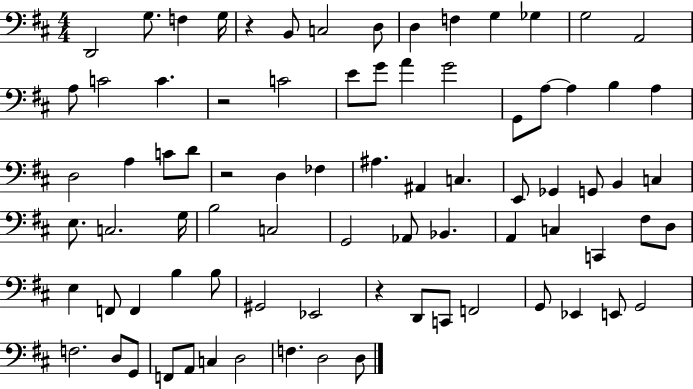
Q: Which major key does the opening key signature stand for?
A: D major